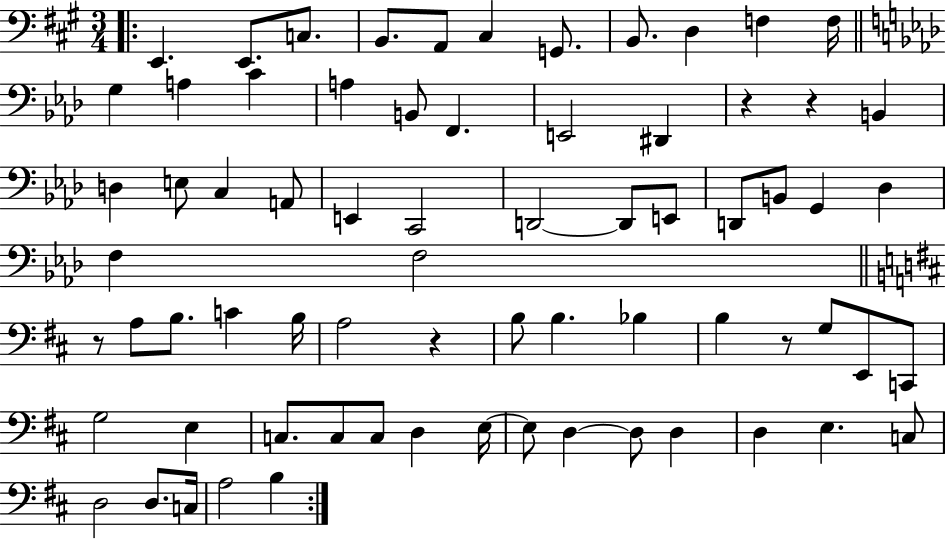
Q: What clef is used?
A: bass